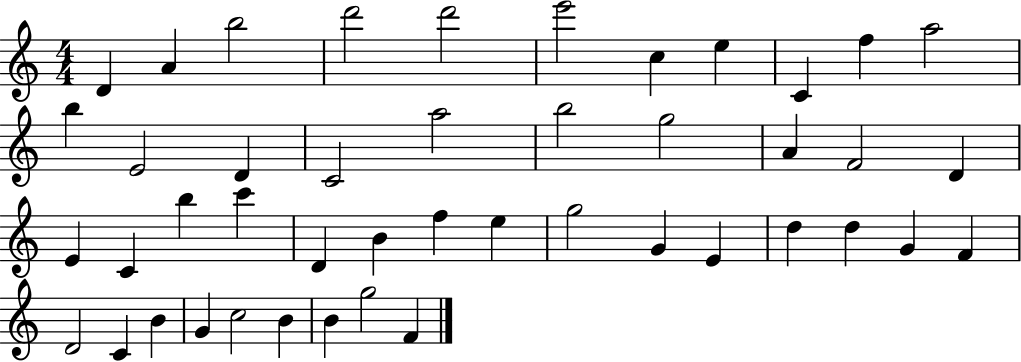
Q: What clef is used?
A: treble